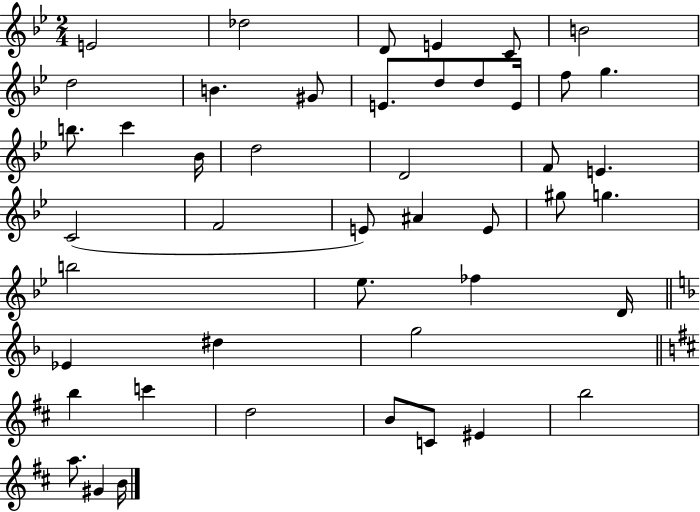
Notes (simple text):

E4/h Db5/h D4/e E4/q C4/e B4/h D5/h B4/q. G#4/e E4/e. D5/e D5/e E4/s F5/e G5/q. B5/e. C6/q Bb4/s D5/h D4/h F4/e E4/q. C4/h F4/h E4/e A#4/q E4/e G#5/e G5/q. B5/h Eb5/e. Fb5/q D4/s Eb4/q D#5/q G5/h B5/q C6/q D5/h B4/e C4/e E#4/q B5/h A5/e. G#4/q B4/s